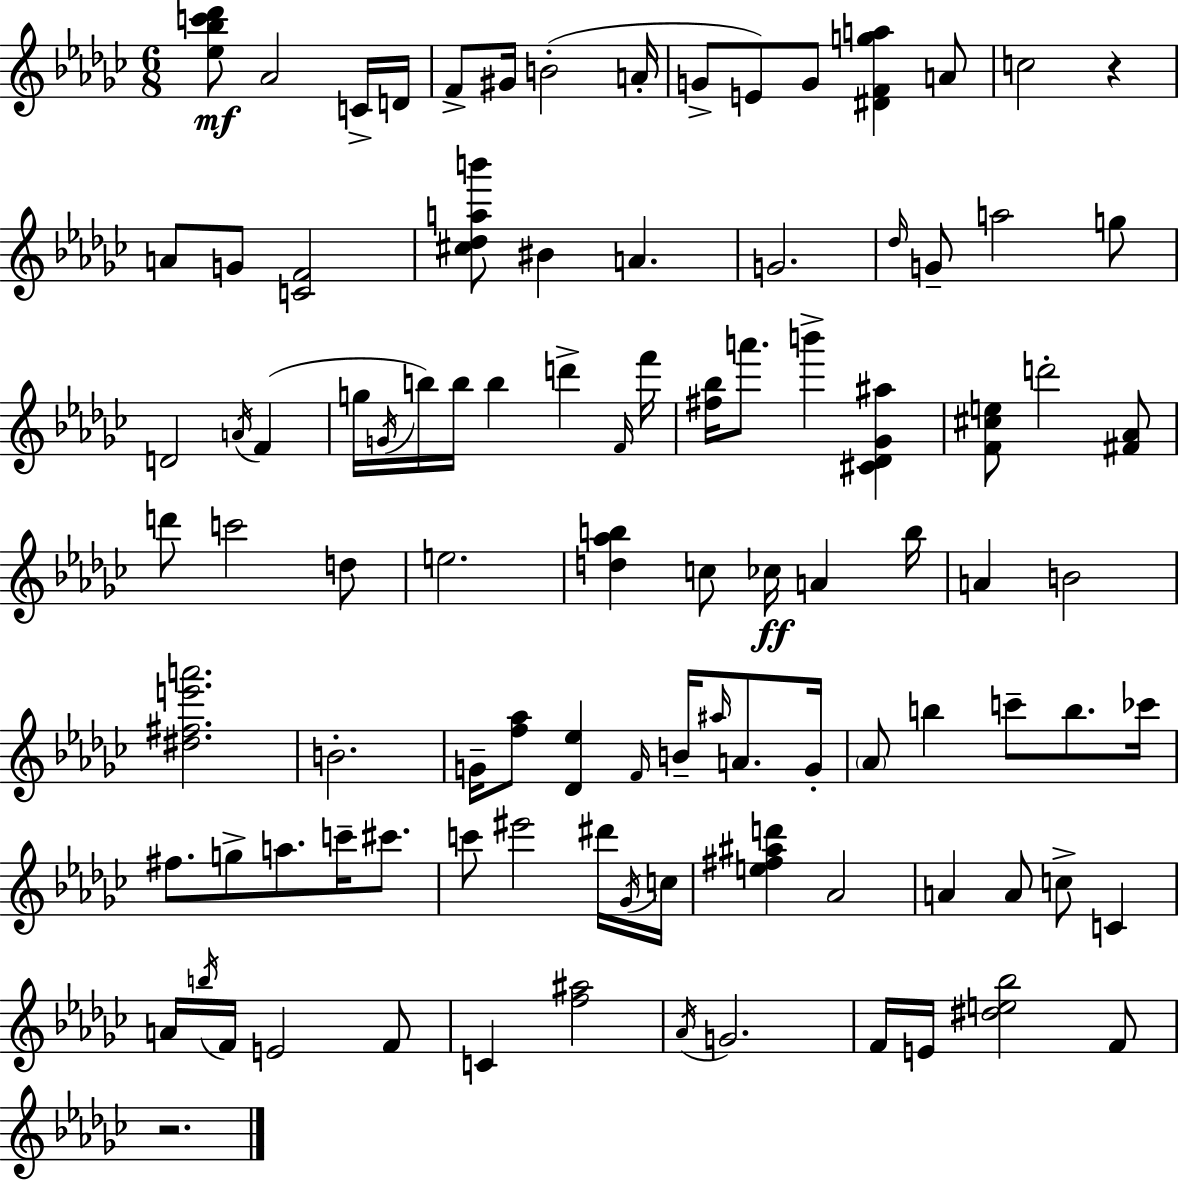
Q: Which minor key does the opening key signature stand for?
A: Eb minor